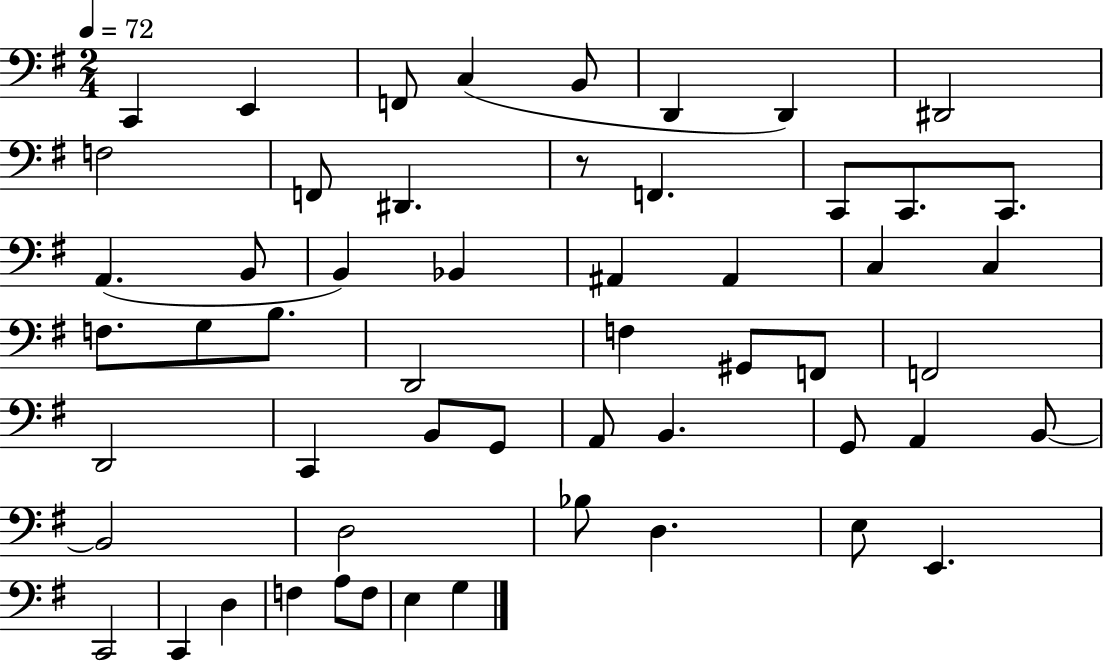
X:1
T:
M:2/4
L:1/8
Q:1/4=72
K:G clef=bass
C,,2 E,,2 | =F,, (C,2 B,, | D,,2 D,,2) | ^D,,4 |
=F,4 | =F,, ^D,,3 | z =F,,3 | C,, C,,3/2 C,,3/2 |
(A,,3 B,, | B,,2) _B,,2 | ^A,,2 ^A,,2 | C,2 C,2 |
=F,3/2 G, B,3/2 | D,,4 | =F,2 ^G,, =F,, | =F,,4 |
D,,4 | C,,2 B,, G,, | A,, B,,3 | G,, A,,2 B,,- |
B,,4 | D,4 | _B, D,3 | E, E,,3 |
C,,4 | C,,2 D,2 | =F,2 A, =F, | E,2 G,2 |]